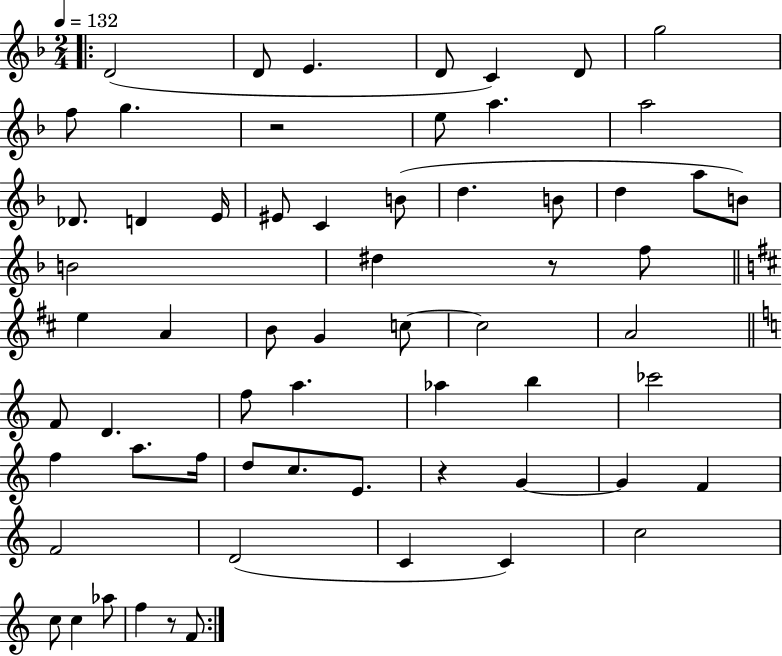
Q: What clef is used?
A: treble